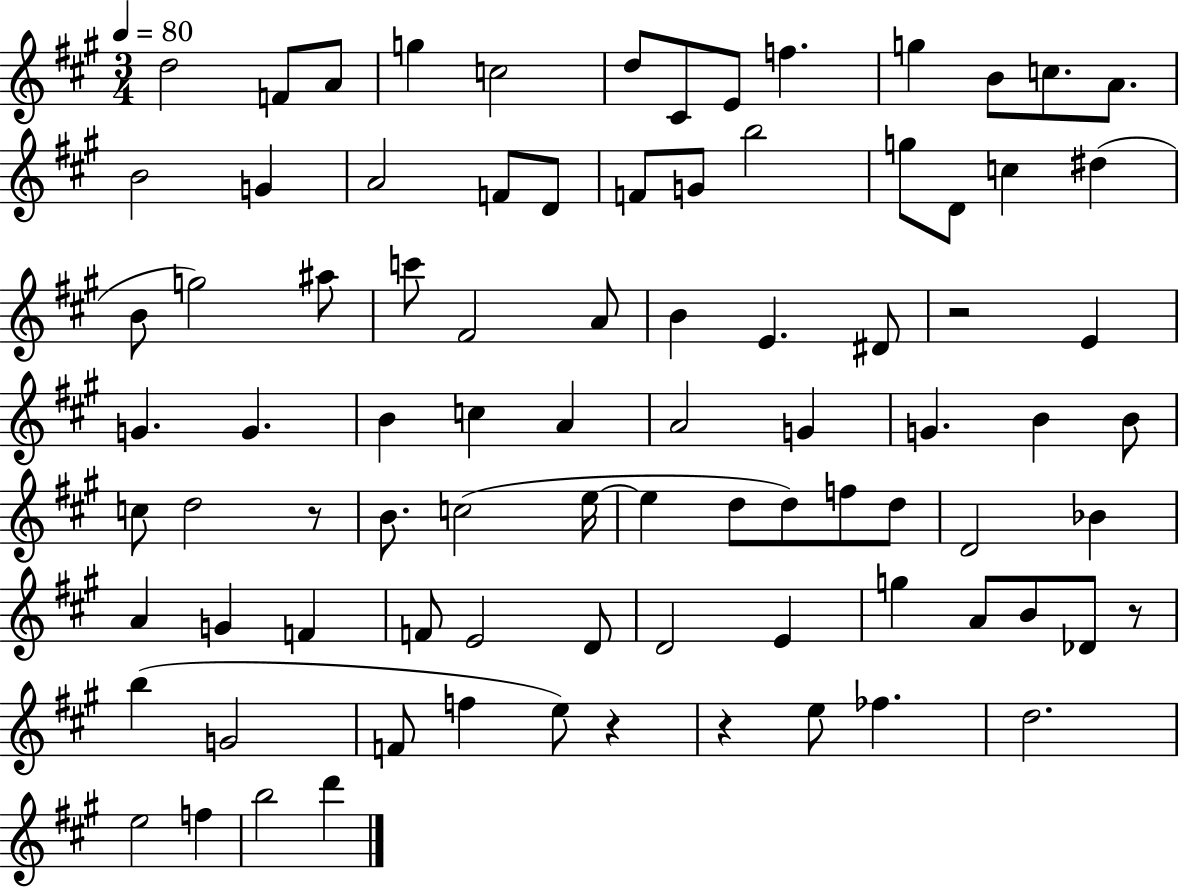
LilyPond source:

{
  \clef treble
  \numericTimeSignature
  \time 3/4
  \key a \major
  \tempo 4 = 80
  d''2 f'8 a'8 | g''4 c''2 | d''8 cis'8 e'8 f''4. | g''4 b'8 c''8. a'8. | \break b'2 g'4 | a'2 f'8 d'8 | f'8 g'8 b''2 | g''8 d'8 c''4 dis''4( | \break b'8 g''2) ais''8 | c'''8 fis'2 a'8 | b'4 e'4. dis'8 | r2 e'4 | \break g'4. g'4. | b'4 c''4 a'4 | a'2 g'4 | g'4. b'4 b'8 | \break c''8 d''2 r8 | b'8. c''2( e''16~ | e''4 d''8 d''8) f''8 d''8 | d'2 bes'4 | \break a'4 g'4 f'4 | f'8 e'2 d'8 | d'2 e'4 | g''4 a'8 b'8 des'8 r8 | \break b''4( g'2 | f'8 f''4 e''8) r4 | r4 e''8 fes''4. | d''2. | \break e''2 f''4 | b''2 d'''4 | \bar "|."
}